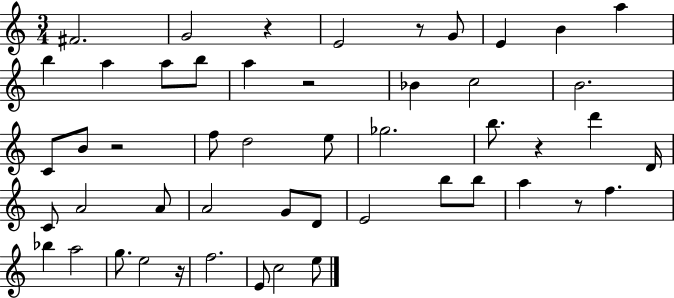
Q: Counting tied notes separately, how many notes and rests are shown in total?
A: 50